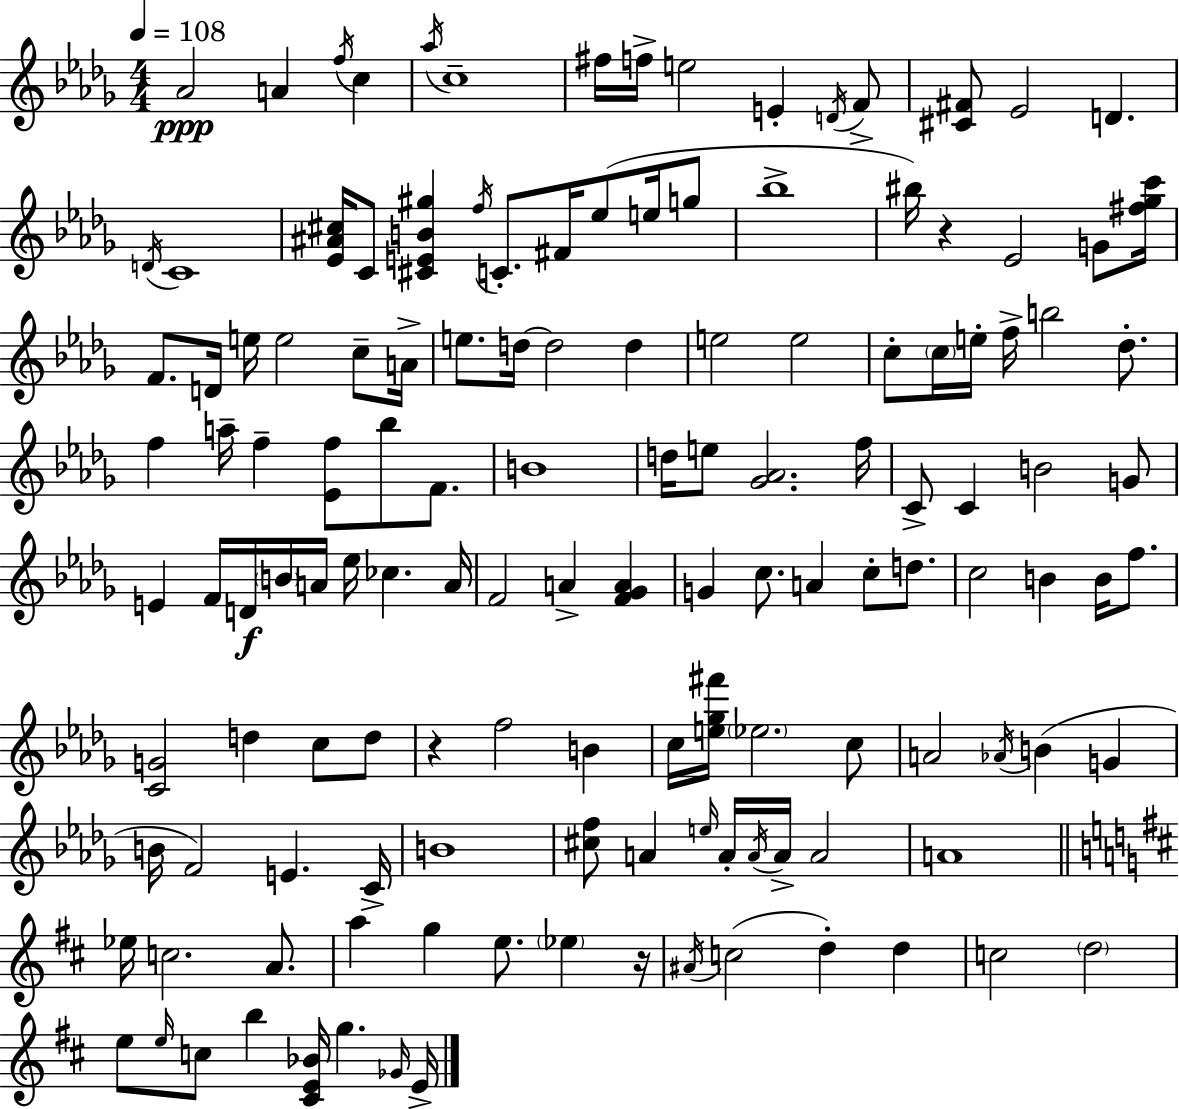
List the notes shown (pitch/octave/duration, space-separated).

Ab4/h A4/q {F5/s} C5/q {Ab5/s} C5/w F#5/s F5/s E5/h E4/q {D4/s} F4/e [C#4,F#4]/e Eb4/h D4/q. {D4/s} C4/w [Eb4,A#4,C#5]/s C4/e [C#4,E4,B4,G#5]/q {F5/s} C4/e. F#4/s Eb5/e E5/s G5/e Bb5/w B#5/s R/q Eb4/h G4/e [F#5,Gb5,C6]/s F4/e. D4/s E5/s E5/h C5/e A4/s E5/e. D5/s D5/h D5/q E5/h E5/h C5/e C5/s E5/s F5/s B5/h Db5/e. F5/q A5/s F5/q [Eb4,F5]/e Bb5/e F4/e. B4/w D5/s E5/e [Gb4,Ab4]/h. F5/s C4/e C4/q B4/h G4/e E4/q F4/s D4/s B4/s A4/s Eb5/s Cb5/q. A4/s F4/h A4/q [F4,Gb4,A4]/q G4/q C5/e. A4/q C5/e D5/e. C5/h B4/q B4/s F5/e. [C4,G4]/h D5/q C5/e D5/e R/q F5/h B4/q C5/s [E5,Gb5,F#6]/s Eb5/h. C5/e A4/h {Ab4/s} B4/q G4/q B4/s F4/h E4/q. C4/s B4/w [C#5,F5]/e A4/q {E5/s} A4/s {A4/s} A4/s A4/h A4/w Eb5/s C5/h. A4/e. A5/q G5/q E5/e. Eb5/q R/s {A#4/s} C5/h D5/q D5/q C5/h D5/h E5/e {E5/s} C5/e B5/q [C#4,E4,Bb4]/s G5/q. {Gb4/s} E4/s